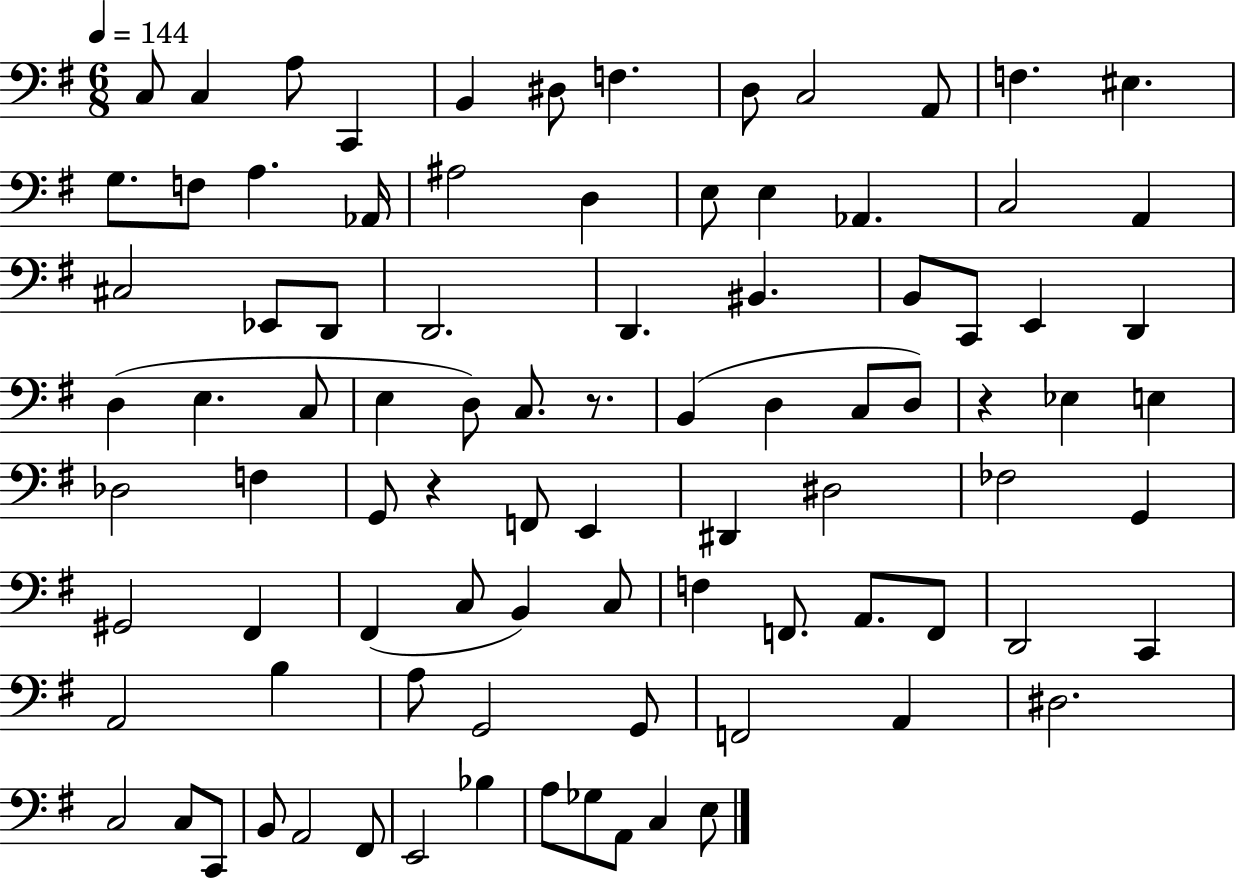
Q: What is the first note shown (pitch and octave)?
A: C3